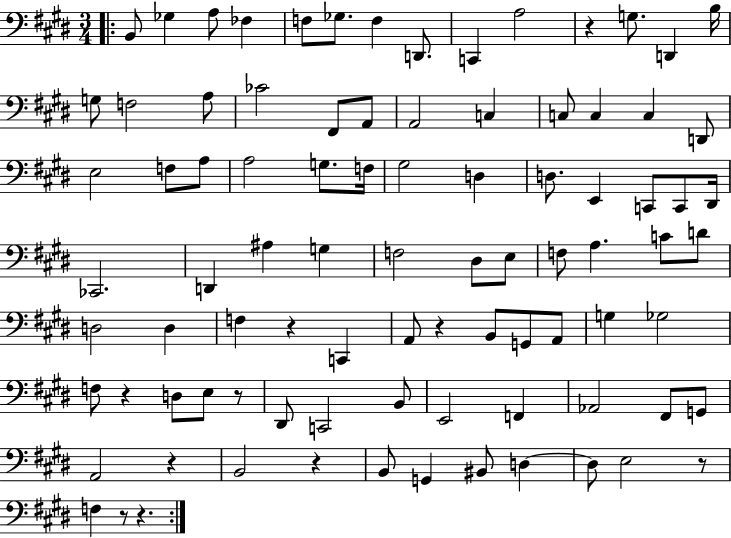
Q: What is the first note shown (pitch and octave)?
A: B2